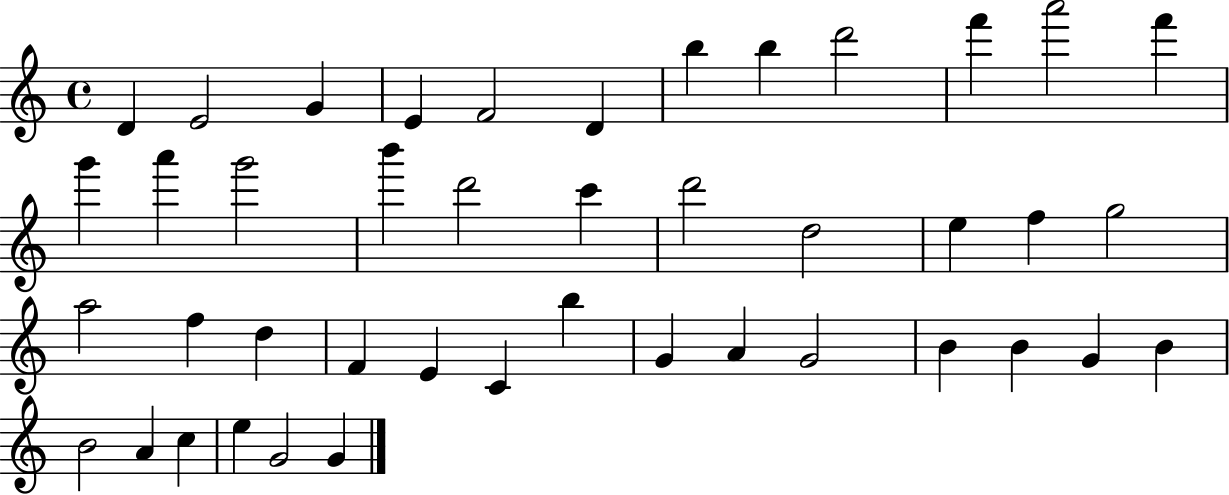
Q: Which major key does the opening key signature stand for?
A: C major